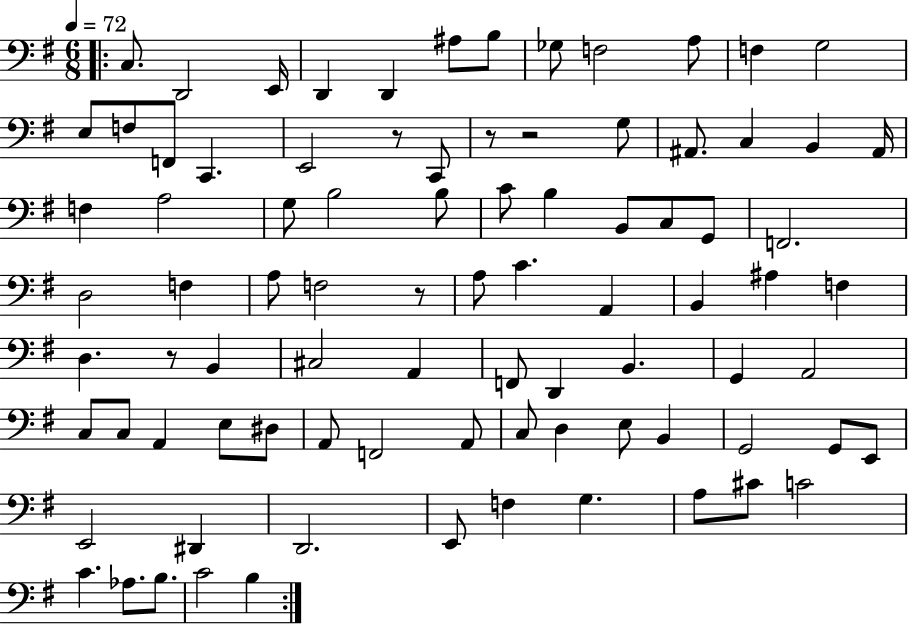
{
  \clef bass
  \numericTimeSignature
  \time 6/8
  \key g \major
  \tempo 4 = 72
  \repeat volta 2 { \bar ".|:" c8. d,2 e,16 | d,4 d,4 ais8 b8 | ges8 f2 a8 | f4 g2 | \break e8 f8 f,8 c,4. | e,2 r8 c,8 | r8 r2 g8 | ais,8. c4 b,4 ais,16 | \break f4 a2 | g8 b2 b8 | c'8 b4 b,8 c8 g,8 | f,2. | \break d2 f4 | a8 f2 r8 | a8 c'4. a,4 | b,4 ais4 f4 | \break d4. r8 b,4 | cis2 a,4 | f,8 d,4 b,4. | g,4 a,2 | \break c8 c8 a,4 e8 dis8 | a,8 f,2 a,8 | c8 d4 e8 b,4 | g,2 g,8 e,8 | \break e,2 dis,4 | d,2. | e,8 f4 g4. | a8 cis'8 c'2 | \break c'4. aes8. b8. | c'2 b4 | }
}